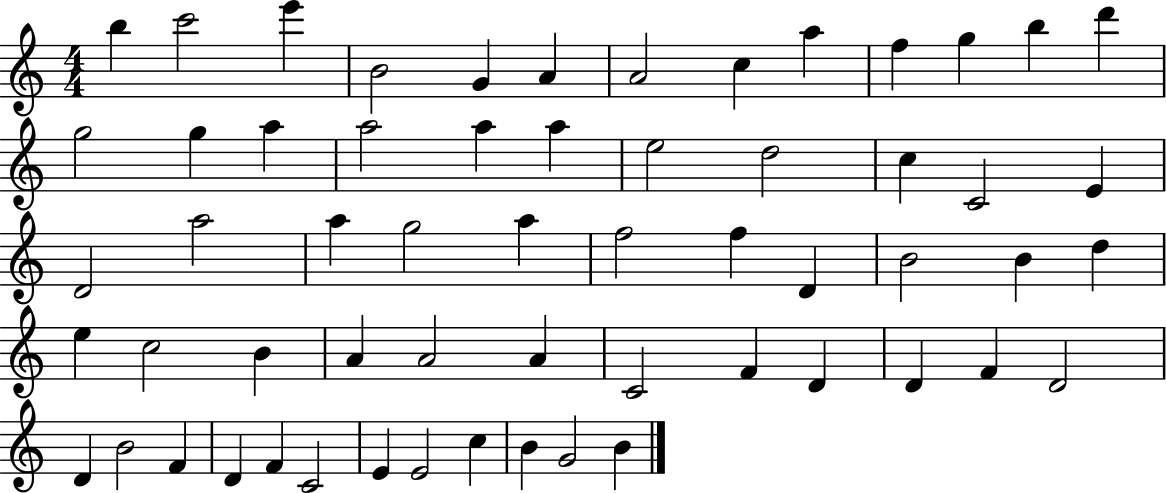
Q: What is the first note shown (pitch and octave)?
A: B5